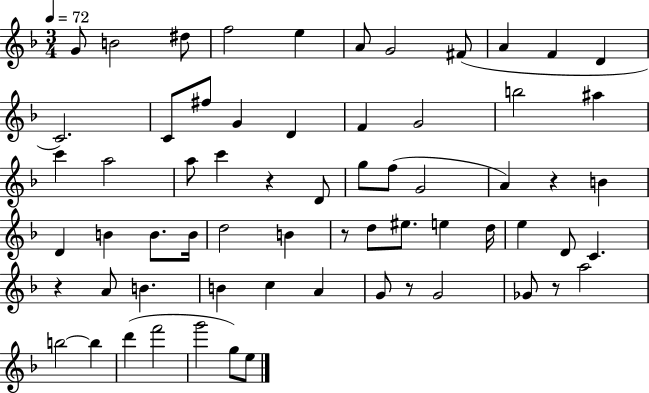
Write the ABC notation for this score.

X:1
T:
M:3/4
L:1/8
Q:1/4=72
K:F
G =B4 ^d | f4 e2 | A G4 (^F | A2 F2 D2 |
C6) | C ^f G2 D2 | F2 G4 | =b4 ^a2 |
c'2 a4 | a c'2 z2 D | g (f G4 | A2) z2 =B2 |
D2 =B2 =B3/2 =B/2 | d4 =B2 | z d ^e3/2 =e2 d/2 | e2 D C3 |
z2 A =B3 | =B2 c2 A2 | G z G4 | _G z a4 |
=b4- =b2 | (d'2 f'4 | g'4 g) e |]